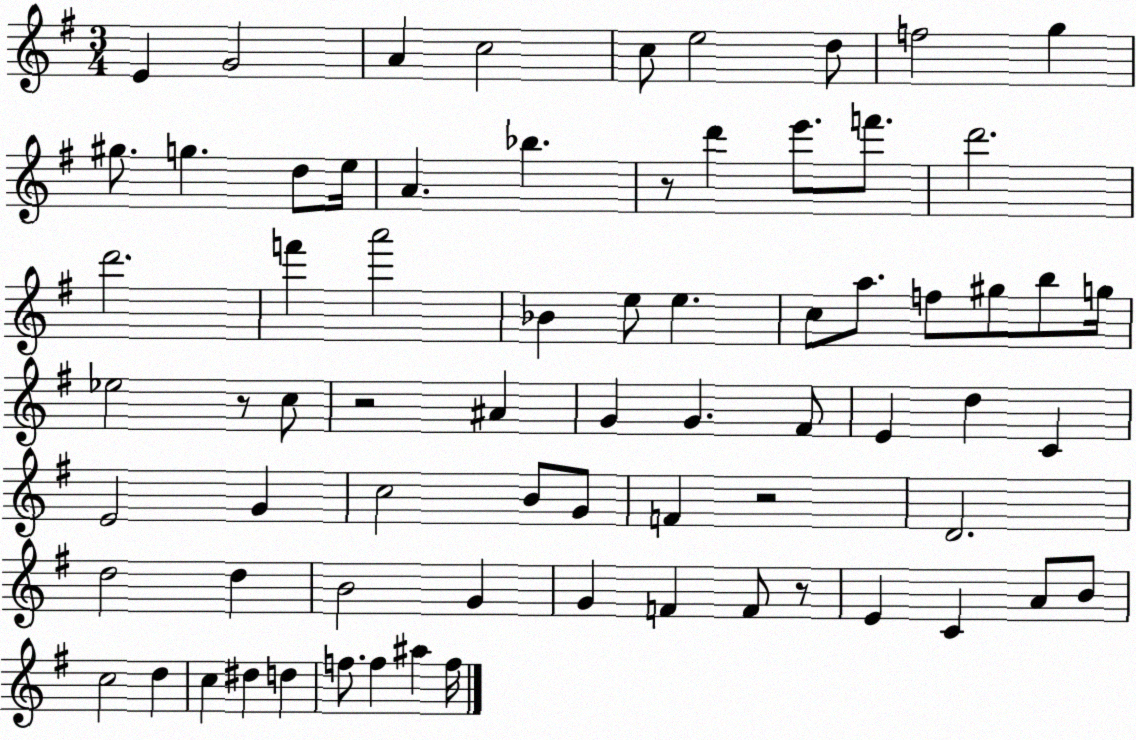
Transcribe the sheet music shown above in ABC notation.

X:1
T:
M:3/4
L:1/8
K:G
E2 G4 | A2 c4 | c e4 d | =f4 g2 |
^g3/2 =g3 d e/2 | A3 _b3 | z d'2 e'3/2 =f'3/2 | d'6 |
d'6 | =f'2 a'4 | _B2 e e3 | c a3/2 =f ^g b =g/2 |
_e4 z c | z4 ^A2 | G2 G3 F | E2 d2 C2 |
E4 G2 | c4 B G | =F2 z4 | D6 |
d4 d2 | B4 G2 | G2 =F2 =F z | E2 C2 A B |
c4 d2 | c2 ^d2 =d2 | =f3/2 =f2 ^a2 =f/2 |]